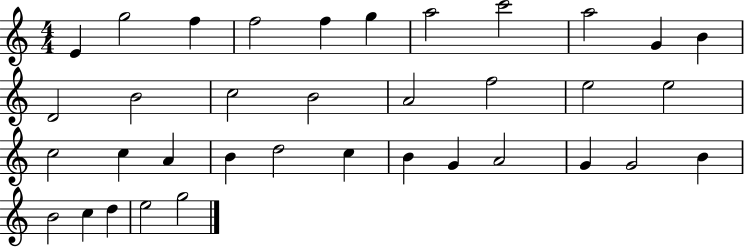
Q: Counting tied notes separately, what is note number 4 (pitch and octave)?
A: F5